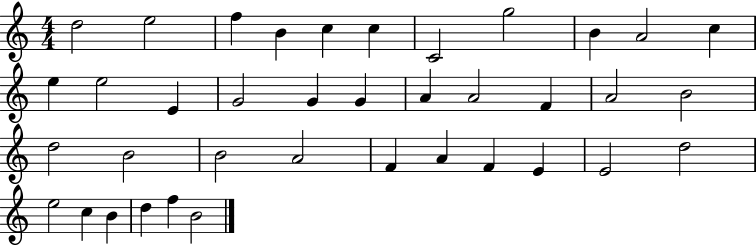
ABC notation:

X:1
T:
M:4/4
L:1/8
K:C
d4 e4 | f2 B2 c2 c2 | C4 g4 | B2 A4 c2 |
e2 e4 E2 | G4 G2 G2 | A2 A4 F2 | A4 B4 |
d4 B4 | B4 A4 | F2 A2 F2 E2 | E4 d4 |
e4 c2 B2 | d2 f2 B4 |]